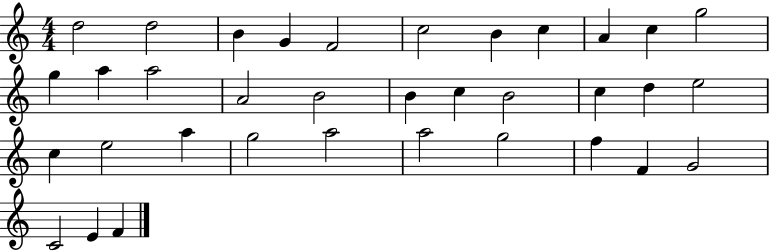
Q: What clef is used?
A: treble